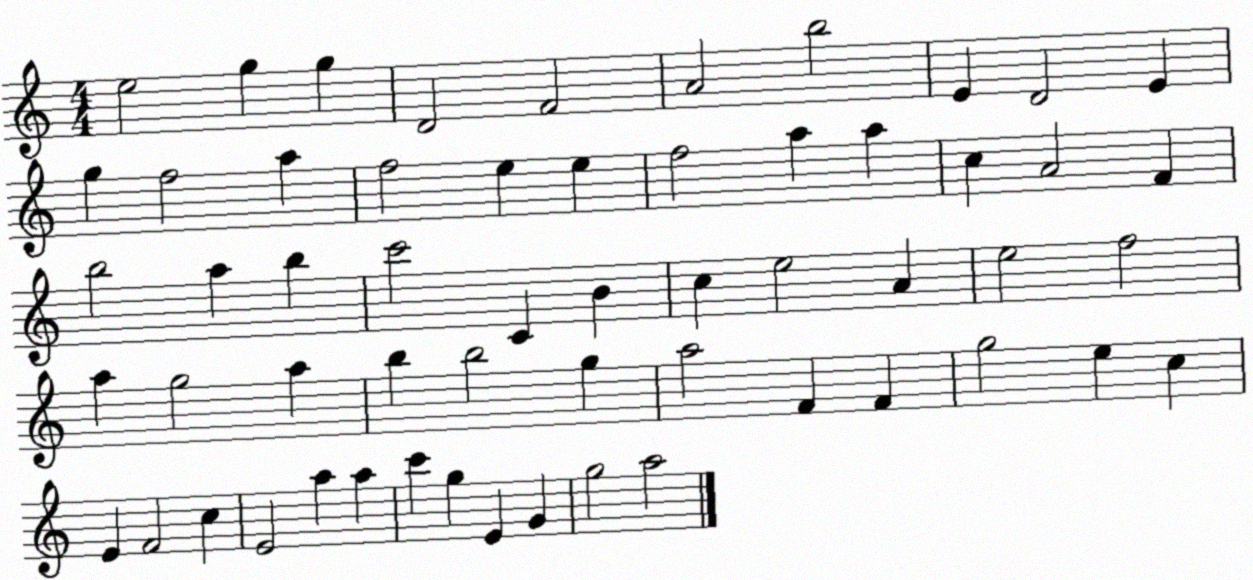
X:1
T:
M:4/4
L:1/8
K:C
e4 g2 g2 | D4 F4 | A4 b4 | E2 D4 E2 |
g2 f4 a2 | f4 e2 e2 | f4 a2 a2 | c2 A4 F2 |
b4 a2 b2 | c'4 C2 B2 | c2 e4 A2 | e4 f4 |
a2 g4 a2 | b2 b4 g2 | a4 F2 F2 | g4 e2 c2 |
E2 F4 c2 | E4 a2 a2 | c'2 g2 E2 G2 | g4 a4 |]